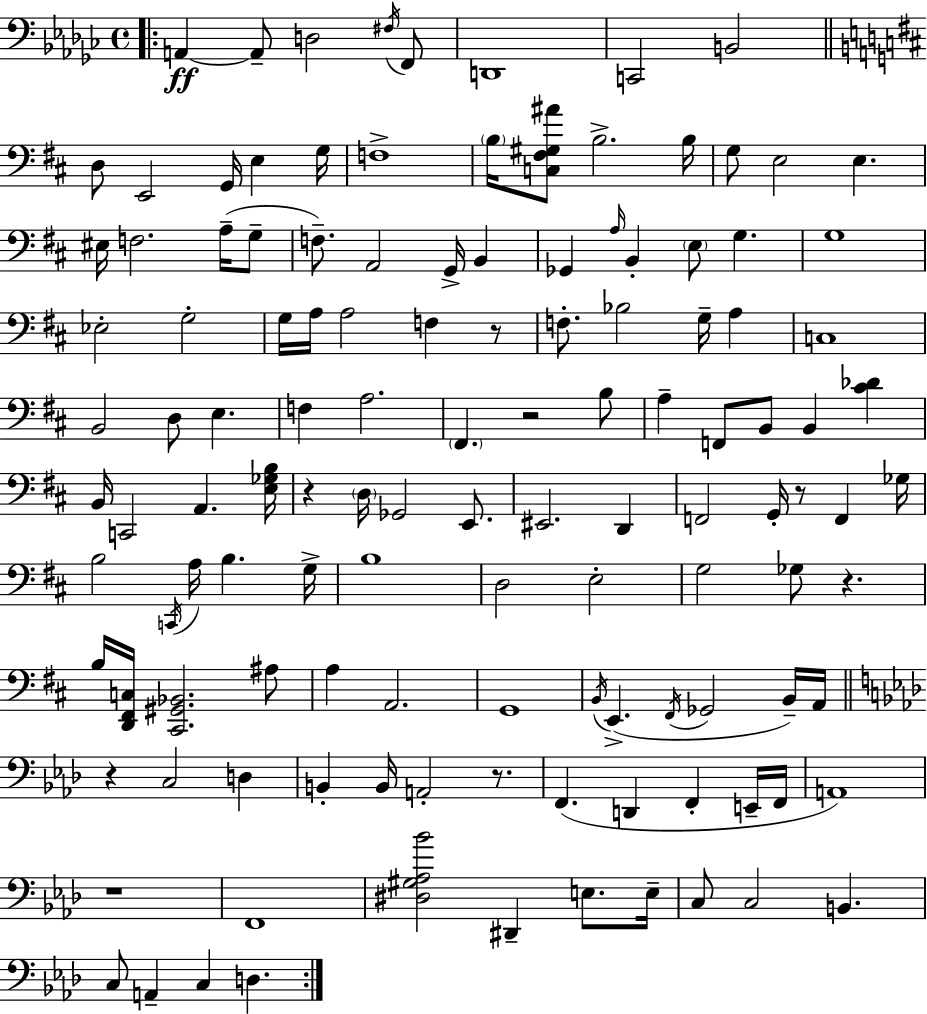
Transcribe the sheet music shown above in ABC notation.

X:1
T:
M:C
L:1/8
K:Ebm clef=bass
|: !ff!=A,,2- !tenuto!=A,, =D,4 {/^F,/2} =F,, | =D,,8 | =C,,4 =B,,4 ||
K:D clef=bass
D, E,,4 G,,/2 E,2 G,/2 | !accent!=F,8 | B,/2 [=C,F,^G,^A] !accent!B,6 B,/2 | G, E,4 E,3 |
^E,/2 =F,6 (!tenuto!A,/2 !tenuto!G, | !tenuto!=F,3/2) A,,4 !accent!G,,/2 B,,2 | _G,,2 {A,/2} .B,,2 E, =G,3 | G,8 |
._E,4 .G,4 | G,/2 A,/2 A,4 =F,2 z | .=F,3/2 _B,4 !tenuto!G,/2 A,2 | =C,8 |
B,,4 D, E,3 | =F,2 A,6 | F,,3 z4 B, | !tenuto!A,2 =F,, B,, B,,2 [C_D]2 |
B,,/2 =C,,4 A,,3 [E,_G,B,]/2 | z2 D,/2 _G,,4 E,,3/2 | ^E,,6 D,,2 | =F,,4 .G,,/2 z =F,,2 _G,/2 |
B,4 {/=C,,/2} A,/2 B,3 !accent!G,/2 | B,8 | D,4 .E,4 | G,4 _G, z3 |
B,/2 [D,,F,,=C,]/2 [^C,,^G,,_B,,]6 ^A, | A,2 A,,6 | G,,8 | {/B,,/2} (!accent!E,,3 {/F,,/2} _G,,4 !tenuto!B,,/2) A,,/2 ||
K:Ab clef=bass
z2 C,4 =D,2 | .=B,,2 =B,,/2 .=A,,4 z3/2 | (F,,3 =D,,2 .F,,2 !tenuto!=E,,/2 F,,/2 | =A,,8) |
z8 | F,,8 | [^D,^G,A,B]4 !tenuto!^D,,2 =E,3/2 !tenuto!=E,/2 | C, C,4 =B,,3 |
C, !tenuto!=A,,2 C,2 =D,3 :|